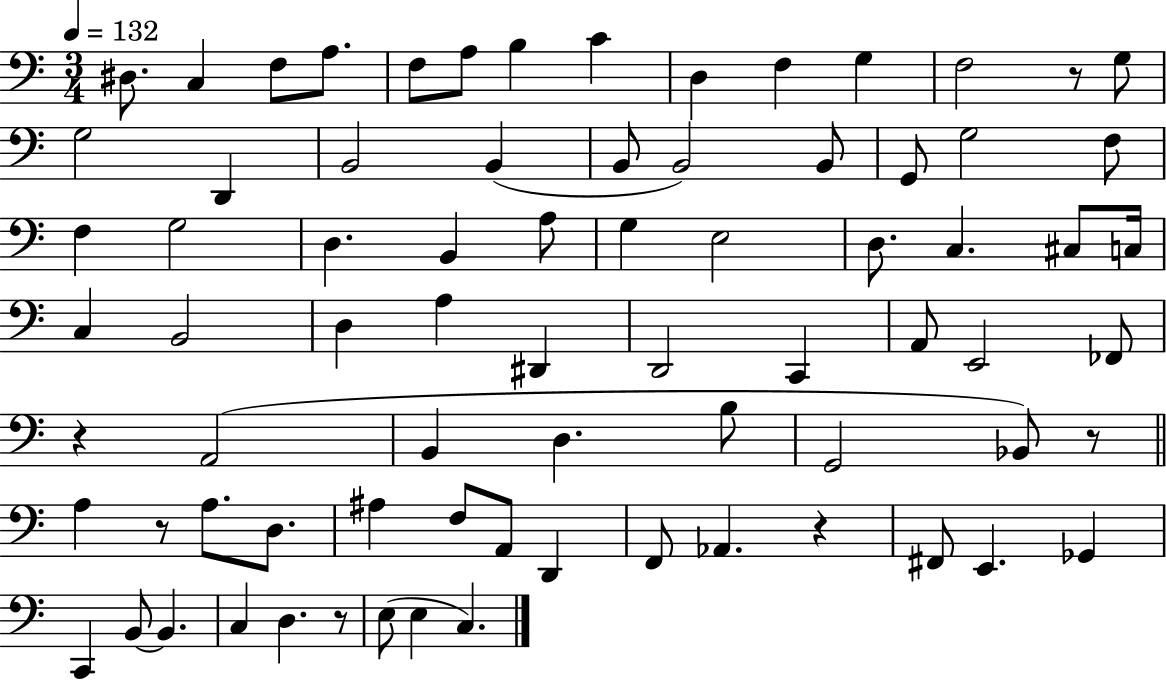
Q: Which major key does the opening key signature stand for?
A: C major